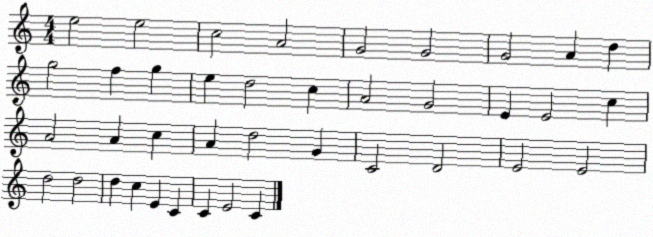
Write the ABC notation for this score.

X:1
T:
M:4/4
L:1/8
K:C
e4 e4 | c4 A4 | G4 G4 | G4 A2 d2 |
g4 f2 g2 | e2 d4 c2 | A4 G4 | E2 E4 c2 |
A4 A2 c2 | A2 d4 G2 | C4 D4 | E4 E4 |
d4 d4 | d2 c2 E2 C2 | C2 E4 C2 |]